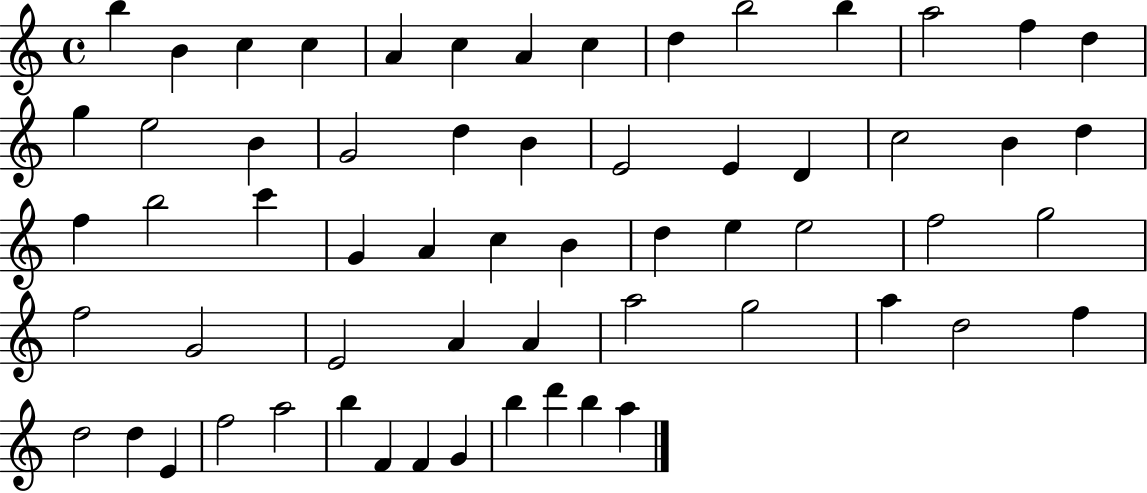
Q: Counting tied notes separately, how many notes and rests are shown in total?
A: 61